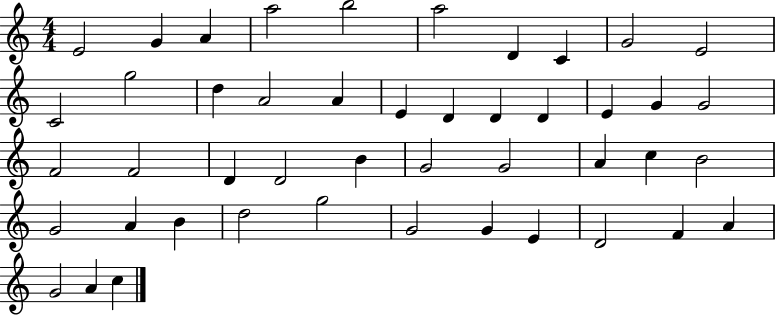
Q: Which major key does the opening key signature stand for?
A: C major